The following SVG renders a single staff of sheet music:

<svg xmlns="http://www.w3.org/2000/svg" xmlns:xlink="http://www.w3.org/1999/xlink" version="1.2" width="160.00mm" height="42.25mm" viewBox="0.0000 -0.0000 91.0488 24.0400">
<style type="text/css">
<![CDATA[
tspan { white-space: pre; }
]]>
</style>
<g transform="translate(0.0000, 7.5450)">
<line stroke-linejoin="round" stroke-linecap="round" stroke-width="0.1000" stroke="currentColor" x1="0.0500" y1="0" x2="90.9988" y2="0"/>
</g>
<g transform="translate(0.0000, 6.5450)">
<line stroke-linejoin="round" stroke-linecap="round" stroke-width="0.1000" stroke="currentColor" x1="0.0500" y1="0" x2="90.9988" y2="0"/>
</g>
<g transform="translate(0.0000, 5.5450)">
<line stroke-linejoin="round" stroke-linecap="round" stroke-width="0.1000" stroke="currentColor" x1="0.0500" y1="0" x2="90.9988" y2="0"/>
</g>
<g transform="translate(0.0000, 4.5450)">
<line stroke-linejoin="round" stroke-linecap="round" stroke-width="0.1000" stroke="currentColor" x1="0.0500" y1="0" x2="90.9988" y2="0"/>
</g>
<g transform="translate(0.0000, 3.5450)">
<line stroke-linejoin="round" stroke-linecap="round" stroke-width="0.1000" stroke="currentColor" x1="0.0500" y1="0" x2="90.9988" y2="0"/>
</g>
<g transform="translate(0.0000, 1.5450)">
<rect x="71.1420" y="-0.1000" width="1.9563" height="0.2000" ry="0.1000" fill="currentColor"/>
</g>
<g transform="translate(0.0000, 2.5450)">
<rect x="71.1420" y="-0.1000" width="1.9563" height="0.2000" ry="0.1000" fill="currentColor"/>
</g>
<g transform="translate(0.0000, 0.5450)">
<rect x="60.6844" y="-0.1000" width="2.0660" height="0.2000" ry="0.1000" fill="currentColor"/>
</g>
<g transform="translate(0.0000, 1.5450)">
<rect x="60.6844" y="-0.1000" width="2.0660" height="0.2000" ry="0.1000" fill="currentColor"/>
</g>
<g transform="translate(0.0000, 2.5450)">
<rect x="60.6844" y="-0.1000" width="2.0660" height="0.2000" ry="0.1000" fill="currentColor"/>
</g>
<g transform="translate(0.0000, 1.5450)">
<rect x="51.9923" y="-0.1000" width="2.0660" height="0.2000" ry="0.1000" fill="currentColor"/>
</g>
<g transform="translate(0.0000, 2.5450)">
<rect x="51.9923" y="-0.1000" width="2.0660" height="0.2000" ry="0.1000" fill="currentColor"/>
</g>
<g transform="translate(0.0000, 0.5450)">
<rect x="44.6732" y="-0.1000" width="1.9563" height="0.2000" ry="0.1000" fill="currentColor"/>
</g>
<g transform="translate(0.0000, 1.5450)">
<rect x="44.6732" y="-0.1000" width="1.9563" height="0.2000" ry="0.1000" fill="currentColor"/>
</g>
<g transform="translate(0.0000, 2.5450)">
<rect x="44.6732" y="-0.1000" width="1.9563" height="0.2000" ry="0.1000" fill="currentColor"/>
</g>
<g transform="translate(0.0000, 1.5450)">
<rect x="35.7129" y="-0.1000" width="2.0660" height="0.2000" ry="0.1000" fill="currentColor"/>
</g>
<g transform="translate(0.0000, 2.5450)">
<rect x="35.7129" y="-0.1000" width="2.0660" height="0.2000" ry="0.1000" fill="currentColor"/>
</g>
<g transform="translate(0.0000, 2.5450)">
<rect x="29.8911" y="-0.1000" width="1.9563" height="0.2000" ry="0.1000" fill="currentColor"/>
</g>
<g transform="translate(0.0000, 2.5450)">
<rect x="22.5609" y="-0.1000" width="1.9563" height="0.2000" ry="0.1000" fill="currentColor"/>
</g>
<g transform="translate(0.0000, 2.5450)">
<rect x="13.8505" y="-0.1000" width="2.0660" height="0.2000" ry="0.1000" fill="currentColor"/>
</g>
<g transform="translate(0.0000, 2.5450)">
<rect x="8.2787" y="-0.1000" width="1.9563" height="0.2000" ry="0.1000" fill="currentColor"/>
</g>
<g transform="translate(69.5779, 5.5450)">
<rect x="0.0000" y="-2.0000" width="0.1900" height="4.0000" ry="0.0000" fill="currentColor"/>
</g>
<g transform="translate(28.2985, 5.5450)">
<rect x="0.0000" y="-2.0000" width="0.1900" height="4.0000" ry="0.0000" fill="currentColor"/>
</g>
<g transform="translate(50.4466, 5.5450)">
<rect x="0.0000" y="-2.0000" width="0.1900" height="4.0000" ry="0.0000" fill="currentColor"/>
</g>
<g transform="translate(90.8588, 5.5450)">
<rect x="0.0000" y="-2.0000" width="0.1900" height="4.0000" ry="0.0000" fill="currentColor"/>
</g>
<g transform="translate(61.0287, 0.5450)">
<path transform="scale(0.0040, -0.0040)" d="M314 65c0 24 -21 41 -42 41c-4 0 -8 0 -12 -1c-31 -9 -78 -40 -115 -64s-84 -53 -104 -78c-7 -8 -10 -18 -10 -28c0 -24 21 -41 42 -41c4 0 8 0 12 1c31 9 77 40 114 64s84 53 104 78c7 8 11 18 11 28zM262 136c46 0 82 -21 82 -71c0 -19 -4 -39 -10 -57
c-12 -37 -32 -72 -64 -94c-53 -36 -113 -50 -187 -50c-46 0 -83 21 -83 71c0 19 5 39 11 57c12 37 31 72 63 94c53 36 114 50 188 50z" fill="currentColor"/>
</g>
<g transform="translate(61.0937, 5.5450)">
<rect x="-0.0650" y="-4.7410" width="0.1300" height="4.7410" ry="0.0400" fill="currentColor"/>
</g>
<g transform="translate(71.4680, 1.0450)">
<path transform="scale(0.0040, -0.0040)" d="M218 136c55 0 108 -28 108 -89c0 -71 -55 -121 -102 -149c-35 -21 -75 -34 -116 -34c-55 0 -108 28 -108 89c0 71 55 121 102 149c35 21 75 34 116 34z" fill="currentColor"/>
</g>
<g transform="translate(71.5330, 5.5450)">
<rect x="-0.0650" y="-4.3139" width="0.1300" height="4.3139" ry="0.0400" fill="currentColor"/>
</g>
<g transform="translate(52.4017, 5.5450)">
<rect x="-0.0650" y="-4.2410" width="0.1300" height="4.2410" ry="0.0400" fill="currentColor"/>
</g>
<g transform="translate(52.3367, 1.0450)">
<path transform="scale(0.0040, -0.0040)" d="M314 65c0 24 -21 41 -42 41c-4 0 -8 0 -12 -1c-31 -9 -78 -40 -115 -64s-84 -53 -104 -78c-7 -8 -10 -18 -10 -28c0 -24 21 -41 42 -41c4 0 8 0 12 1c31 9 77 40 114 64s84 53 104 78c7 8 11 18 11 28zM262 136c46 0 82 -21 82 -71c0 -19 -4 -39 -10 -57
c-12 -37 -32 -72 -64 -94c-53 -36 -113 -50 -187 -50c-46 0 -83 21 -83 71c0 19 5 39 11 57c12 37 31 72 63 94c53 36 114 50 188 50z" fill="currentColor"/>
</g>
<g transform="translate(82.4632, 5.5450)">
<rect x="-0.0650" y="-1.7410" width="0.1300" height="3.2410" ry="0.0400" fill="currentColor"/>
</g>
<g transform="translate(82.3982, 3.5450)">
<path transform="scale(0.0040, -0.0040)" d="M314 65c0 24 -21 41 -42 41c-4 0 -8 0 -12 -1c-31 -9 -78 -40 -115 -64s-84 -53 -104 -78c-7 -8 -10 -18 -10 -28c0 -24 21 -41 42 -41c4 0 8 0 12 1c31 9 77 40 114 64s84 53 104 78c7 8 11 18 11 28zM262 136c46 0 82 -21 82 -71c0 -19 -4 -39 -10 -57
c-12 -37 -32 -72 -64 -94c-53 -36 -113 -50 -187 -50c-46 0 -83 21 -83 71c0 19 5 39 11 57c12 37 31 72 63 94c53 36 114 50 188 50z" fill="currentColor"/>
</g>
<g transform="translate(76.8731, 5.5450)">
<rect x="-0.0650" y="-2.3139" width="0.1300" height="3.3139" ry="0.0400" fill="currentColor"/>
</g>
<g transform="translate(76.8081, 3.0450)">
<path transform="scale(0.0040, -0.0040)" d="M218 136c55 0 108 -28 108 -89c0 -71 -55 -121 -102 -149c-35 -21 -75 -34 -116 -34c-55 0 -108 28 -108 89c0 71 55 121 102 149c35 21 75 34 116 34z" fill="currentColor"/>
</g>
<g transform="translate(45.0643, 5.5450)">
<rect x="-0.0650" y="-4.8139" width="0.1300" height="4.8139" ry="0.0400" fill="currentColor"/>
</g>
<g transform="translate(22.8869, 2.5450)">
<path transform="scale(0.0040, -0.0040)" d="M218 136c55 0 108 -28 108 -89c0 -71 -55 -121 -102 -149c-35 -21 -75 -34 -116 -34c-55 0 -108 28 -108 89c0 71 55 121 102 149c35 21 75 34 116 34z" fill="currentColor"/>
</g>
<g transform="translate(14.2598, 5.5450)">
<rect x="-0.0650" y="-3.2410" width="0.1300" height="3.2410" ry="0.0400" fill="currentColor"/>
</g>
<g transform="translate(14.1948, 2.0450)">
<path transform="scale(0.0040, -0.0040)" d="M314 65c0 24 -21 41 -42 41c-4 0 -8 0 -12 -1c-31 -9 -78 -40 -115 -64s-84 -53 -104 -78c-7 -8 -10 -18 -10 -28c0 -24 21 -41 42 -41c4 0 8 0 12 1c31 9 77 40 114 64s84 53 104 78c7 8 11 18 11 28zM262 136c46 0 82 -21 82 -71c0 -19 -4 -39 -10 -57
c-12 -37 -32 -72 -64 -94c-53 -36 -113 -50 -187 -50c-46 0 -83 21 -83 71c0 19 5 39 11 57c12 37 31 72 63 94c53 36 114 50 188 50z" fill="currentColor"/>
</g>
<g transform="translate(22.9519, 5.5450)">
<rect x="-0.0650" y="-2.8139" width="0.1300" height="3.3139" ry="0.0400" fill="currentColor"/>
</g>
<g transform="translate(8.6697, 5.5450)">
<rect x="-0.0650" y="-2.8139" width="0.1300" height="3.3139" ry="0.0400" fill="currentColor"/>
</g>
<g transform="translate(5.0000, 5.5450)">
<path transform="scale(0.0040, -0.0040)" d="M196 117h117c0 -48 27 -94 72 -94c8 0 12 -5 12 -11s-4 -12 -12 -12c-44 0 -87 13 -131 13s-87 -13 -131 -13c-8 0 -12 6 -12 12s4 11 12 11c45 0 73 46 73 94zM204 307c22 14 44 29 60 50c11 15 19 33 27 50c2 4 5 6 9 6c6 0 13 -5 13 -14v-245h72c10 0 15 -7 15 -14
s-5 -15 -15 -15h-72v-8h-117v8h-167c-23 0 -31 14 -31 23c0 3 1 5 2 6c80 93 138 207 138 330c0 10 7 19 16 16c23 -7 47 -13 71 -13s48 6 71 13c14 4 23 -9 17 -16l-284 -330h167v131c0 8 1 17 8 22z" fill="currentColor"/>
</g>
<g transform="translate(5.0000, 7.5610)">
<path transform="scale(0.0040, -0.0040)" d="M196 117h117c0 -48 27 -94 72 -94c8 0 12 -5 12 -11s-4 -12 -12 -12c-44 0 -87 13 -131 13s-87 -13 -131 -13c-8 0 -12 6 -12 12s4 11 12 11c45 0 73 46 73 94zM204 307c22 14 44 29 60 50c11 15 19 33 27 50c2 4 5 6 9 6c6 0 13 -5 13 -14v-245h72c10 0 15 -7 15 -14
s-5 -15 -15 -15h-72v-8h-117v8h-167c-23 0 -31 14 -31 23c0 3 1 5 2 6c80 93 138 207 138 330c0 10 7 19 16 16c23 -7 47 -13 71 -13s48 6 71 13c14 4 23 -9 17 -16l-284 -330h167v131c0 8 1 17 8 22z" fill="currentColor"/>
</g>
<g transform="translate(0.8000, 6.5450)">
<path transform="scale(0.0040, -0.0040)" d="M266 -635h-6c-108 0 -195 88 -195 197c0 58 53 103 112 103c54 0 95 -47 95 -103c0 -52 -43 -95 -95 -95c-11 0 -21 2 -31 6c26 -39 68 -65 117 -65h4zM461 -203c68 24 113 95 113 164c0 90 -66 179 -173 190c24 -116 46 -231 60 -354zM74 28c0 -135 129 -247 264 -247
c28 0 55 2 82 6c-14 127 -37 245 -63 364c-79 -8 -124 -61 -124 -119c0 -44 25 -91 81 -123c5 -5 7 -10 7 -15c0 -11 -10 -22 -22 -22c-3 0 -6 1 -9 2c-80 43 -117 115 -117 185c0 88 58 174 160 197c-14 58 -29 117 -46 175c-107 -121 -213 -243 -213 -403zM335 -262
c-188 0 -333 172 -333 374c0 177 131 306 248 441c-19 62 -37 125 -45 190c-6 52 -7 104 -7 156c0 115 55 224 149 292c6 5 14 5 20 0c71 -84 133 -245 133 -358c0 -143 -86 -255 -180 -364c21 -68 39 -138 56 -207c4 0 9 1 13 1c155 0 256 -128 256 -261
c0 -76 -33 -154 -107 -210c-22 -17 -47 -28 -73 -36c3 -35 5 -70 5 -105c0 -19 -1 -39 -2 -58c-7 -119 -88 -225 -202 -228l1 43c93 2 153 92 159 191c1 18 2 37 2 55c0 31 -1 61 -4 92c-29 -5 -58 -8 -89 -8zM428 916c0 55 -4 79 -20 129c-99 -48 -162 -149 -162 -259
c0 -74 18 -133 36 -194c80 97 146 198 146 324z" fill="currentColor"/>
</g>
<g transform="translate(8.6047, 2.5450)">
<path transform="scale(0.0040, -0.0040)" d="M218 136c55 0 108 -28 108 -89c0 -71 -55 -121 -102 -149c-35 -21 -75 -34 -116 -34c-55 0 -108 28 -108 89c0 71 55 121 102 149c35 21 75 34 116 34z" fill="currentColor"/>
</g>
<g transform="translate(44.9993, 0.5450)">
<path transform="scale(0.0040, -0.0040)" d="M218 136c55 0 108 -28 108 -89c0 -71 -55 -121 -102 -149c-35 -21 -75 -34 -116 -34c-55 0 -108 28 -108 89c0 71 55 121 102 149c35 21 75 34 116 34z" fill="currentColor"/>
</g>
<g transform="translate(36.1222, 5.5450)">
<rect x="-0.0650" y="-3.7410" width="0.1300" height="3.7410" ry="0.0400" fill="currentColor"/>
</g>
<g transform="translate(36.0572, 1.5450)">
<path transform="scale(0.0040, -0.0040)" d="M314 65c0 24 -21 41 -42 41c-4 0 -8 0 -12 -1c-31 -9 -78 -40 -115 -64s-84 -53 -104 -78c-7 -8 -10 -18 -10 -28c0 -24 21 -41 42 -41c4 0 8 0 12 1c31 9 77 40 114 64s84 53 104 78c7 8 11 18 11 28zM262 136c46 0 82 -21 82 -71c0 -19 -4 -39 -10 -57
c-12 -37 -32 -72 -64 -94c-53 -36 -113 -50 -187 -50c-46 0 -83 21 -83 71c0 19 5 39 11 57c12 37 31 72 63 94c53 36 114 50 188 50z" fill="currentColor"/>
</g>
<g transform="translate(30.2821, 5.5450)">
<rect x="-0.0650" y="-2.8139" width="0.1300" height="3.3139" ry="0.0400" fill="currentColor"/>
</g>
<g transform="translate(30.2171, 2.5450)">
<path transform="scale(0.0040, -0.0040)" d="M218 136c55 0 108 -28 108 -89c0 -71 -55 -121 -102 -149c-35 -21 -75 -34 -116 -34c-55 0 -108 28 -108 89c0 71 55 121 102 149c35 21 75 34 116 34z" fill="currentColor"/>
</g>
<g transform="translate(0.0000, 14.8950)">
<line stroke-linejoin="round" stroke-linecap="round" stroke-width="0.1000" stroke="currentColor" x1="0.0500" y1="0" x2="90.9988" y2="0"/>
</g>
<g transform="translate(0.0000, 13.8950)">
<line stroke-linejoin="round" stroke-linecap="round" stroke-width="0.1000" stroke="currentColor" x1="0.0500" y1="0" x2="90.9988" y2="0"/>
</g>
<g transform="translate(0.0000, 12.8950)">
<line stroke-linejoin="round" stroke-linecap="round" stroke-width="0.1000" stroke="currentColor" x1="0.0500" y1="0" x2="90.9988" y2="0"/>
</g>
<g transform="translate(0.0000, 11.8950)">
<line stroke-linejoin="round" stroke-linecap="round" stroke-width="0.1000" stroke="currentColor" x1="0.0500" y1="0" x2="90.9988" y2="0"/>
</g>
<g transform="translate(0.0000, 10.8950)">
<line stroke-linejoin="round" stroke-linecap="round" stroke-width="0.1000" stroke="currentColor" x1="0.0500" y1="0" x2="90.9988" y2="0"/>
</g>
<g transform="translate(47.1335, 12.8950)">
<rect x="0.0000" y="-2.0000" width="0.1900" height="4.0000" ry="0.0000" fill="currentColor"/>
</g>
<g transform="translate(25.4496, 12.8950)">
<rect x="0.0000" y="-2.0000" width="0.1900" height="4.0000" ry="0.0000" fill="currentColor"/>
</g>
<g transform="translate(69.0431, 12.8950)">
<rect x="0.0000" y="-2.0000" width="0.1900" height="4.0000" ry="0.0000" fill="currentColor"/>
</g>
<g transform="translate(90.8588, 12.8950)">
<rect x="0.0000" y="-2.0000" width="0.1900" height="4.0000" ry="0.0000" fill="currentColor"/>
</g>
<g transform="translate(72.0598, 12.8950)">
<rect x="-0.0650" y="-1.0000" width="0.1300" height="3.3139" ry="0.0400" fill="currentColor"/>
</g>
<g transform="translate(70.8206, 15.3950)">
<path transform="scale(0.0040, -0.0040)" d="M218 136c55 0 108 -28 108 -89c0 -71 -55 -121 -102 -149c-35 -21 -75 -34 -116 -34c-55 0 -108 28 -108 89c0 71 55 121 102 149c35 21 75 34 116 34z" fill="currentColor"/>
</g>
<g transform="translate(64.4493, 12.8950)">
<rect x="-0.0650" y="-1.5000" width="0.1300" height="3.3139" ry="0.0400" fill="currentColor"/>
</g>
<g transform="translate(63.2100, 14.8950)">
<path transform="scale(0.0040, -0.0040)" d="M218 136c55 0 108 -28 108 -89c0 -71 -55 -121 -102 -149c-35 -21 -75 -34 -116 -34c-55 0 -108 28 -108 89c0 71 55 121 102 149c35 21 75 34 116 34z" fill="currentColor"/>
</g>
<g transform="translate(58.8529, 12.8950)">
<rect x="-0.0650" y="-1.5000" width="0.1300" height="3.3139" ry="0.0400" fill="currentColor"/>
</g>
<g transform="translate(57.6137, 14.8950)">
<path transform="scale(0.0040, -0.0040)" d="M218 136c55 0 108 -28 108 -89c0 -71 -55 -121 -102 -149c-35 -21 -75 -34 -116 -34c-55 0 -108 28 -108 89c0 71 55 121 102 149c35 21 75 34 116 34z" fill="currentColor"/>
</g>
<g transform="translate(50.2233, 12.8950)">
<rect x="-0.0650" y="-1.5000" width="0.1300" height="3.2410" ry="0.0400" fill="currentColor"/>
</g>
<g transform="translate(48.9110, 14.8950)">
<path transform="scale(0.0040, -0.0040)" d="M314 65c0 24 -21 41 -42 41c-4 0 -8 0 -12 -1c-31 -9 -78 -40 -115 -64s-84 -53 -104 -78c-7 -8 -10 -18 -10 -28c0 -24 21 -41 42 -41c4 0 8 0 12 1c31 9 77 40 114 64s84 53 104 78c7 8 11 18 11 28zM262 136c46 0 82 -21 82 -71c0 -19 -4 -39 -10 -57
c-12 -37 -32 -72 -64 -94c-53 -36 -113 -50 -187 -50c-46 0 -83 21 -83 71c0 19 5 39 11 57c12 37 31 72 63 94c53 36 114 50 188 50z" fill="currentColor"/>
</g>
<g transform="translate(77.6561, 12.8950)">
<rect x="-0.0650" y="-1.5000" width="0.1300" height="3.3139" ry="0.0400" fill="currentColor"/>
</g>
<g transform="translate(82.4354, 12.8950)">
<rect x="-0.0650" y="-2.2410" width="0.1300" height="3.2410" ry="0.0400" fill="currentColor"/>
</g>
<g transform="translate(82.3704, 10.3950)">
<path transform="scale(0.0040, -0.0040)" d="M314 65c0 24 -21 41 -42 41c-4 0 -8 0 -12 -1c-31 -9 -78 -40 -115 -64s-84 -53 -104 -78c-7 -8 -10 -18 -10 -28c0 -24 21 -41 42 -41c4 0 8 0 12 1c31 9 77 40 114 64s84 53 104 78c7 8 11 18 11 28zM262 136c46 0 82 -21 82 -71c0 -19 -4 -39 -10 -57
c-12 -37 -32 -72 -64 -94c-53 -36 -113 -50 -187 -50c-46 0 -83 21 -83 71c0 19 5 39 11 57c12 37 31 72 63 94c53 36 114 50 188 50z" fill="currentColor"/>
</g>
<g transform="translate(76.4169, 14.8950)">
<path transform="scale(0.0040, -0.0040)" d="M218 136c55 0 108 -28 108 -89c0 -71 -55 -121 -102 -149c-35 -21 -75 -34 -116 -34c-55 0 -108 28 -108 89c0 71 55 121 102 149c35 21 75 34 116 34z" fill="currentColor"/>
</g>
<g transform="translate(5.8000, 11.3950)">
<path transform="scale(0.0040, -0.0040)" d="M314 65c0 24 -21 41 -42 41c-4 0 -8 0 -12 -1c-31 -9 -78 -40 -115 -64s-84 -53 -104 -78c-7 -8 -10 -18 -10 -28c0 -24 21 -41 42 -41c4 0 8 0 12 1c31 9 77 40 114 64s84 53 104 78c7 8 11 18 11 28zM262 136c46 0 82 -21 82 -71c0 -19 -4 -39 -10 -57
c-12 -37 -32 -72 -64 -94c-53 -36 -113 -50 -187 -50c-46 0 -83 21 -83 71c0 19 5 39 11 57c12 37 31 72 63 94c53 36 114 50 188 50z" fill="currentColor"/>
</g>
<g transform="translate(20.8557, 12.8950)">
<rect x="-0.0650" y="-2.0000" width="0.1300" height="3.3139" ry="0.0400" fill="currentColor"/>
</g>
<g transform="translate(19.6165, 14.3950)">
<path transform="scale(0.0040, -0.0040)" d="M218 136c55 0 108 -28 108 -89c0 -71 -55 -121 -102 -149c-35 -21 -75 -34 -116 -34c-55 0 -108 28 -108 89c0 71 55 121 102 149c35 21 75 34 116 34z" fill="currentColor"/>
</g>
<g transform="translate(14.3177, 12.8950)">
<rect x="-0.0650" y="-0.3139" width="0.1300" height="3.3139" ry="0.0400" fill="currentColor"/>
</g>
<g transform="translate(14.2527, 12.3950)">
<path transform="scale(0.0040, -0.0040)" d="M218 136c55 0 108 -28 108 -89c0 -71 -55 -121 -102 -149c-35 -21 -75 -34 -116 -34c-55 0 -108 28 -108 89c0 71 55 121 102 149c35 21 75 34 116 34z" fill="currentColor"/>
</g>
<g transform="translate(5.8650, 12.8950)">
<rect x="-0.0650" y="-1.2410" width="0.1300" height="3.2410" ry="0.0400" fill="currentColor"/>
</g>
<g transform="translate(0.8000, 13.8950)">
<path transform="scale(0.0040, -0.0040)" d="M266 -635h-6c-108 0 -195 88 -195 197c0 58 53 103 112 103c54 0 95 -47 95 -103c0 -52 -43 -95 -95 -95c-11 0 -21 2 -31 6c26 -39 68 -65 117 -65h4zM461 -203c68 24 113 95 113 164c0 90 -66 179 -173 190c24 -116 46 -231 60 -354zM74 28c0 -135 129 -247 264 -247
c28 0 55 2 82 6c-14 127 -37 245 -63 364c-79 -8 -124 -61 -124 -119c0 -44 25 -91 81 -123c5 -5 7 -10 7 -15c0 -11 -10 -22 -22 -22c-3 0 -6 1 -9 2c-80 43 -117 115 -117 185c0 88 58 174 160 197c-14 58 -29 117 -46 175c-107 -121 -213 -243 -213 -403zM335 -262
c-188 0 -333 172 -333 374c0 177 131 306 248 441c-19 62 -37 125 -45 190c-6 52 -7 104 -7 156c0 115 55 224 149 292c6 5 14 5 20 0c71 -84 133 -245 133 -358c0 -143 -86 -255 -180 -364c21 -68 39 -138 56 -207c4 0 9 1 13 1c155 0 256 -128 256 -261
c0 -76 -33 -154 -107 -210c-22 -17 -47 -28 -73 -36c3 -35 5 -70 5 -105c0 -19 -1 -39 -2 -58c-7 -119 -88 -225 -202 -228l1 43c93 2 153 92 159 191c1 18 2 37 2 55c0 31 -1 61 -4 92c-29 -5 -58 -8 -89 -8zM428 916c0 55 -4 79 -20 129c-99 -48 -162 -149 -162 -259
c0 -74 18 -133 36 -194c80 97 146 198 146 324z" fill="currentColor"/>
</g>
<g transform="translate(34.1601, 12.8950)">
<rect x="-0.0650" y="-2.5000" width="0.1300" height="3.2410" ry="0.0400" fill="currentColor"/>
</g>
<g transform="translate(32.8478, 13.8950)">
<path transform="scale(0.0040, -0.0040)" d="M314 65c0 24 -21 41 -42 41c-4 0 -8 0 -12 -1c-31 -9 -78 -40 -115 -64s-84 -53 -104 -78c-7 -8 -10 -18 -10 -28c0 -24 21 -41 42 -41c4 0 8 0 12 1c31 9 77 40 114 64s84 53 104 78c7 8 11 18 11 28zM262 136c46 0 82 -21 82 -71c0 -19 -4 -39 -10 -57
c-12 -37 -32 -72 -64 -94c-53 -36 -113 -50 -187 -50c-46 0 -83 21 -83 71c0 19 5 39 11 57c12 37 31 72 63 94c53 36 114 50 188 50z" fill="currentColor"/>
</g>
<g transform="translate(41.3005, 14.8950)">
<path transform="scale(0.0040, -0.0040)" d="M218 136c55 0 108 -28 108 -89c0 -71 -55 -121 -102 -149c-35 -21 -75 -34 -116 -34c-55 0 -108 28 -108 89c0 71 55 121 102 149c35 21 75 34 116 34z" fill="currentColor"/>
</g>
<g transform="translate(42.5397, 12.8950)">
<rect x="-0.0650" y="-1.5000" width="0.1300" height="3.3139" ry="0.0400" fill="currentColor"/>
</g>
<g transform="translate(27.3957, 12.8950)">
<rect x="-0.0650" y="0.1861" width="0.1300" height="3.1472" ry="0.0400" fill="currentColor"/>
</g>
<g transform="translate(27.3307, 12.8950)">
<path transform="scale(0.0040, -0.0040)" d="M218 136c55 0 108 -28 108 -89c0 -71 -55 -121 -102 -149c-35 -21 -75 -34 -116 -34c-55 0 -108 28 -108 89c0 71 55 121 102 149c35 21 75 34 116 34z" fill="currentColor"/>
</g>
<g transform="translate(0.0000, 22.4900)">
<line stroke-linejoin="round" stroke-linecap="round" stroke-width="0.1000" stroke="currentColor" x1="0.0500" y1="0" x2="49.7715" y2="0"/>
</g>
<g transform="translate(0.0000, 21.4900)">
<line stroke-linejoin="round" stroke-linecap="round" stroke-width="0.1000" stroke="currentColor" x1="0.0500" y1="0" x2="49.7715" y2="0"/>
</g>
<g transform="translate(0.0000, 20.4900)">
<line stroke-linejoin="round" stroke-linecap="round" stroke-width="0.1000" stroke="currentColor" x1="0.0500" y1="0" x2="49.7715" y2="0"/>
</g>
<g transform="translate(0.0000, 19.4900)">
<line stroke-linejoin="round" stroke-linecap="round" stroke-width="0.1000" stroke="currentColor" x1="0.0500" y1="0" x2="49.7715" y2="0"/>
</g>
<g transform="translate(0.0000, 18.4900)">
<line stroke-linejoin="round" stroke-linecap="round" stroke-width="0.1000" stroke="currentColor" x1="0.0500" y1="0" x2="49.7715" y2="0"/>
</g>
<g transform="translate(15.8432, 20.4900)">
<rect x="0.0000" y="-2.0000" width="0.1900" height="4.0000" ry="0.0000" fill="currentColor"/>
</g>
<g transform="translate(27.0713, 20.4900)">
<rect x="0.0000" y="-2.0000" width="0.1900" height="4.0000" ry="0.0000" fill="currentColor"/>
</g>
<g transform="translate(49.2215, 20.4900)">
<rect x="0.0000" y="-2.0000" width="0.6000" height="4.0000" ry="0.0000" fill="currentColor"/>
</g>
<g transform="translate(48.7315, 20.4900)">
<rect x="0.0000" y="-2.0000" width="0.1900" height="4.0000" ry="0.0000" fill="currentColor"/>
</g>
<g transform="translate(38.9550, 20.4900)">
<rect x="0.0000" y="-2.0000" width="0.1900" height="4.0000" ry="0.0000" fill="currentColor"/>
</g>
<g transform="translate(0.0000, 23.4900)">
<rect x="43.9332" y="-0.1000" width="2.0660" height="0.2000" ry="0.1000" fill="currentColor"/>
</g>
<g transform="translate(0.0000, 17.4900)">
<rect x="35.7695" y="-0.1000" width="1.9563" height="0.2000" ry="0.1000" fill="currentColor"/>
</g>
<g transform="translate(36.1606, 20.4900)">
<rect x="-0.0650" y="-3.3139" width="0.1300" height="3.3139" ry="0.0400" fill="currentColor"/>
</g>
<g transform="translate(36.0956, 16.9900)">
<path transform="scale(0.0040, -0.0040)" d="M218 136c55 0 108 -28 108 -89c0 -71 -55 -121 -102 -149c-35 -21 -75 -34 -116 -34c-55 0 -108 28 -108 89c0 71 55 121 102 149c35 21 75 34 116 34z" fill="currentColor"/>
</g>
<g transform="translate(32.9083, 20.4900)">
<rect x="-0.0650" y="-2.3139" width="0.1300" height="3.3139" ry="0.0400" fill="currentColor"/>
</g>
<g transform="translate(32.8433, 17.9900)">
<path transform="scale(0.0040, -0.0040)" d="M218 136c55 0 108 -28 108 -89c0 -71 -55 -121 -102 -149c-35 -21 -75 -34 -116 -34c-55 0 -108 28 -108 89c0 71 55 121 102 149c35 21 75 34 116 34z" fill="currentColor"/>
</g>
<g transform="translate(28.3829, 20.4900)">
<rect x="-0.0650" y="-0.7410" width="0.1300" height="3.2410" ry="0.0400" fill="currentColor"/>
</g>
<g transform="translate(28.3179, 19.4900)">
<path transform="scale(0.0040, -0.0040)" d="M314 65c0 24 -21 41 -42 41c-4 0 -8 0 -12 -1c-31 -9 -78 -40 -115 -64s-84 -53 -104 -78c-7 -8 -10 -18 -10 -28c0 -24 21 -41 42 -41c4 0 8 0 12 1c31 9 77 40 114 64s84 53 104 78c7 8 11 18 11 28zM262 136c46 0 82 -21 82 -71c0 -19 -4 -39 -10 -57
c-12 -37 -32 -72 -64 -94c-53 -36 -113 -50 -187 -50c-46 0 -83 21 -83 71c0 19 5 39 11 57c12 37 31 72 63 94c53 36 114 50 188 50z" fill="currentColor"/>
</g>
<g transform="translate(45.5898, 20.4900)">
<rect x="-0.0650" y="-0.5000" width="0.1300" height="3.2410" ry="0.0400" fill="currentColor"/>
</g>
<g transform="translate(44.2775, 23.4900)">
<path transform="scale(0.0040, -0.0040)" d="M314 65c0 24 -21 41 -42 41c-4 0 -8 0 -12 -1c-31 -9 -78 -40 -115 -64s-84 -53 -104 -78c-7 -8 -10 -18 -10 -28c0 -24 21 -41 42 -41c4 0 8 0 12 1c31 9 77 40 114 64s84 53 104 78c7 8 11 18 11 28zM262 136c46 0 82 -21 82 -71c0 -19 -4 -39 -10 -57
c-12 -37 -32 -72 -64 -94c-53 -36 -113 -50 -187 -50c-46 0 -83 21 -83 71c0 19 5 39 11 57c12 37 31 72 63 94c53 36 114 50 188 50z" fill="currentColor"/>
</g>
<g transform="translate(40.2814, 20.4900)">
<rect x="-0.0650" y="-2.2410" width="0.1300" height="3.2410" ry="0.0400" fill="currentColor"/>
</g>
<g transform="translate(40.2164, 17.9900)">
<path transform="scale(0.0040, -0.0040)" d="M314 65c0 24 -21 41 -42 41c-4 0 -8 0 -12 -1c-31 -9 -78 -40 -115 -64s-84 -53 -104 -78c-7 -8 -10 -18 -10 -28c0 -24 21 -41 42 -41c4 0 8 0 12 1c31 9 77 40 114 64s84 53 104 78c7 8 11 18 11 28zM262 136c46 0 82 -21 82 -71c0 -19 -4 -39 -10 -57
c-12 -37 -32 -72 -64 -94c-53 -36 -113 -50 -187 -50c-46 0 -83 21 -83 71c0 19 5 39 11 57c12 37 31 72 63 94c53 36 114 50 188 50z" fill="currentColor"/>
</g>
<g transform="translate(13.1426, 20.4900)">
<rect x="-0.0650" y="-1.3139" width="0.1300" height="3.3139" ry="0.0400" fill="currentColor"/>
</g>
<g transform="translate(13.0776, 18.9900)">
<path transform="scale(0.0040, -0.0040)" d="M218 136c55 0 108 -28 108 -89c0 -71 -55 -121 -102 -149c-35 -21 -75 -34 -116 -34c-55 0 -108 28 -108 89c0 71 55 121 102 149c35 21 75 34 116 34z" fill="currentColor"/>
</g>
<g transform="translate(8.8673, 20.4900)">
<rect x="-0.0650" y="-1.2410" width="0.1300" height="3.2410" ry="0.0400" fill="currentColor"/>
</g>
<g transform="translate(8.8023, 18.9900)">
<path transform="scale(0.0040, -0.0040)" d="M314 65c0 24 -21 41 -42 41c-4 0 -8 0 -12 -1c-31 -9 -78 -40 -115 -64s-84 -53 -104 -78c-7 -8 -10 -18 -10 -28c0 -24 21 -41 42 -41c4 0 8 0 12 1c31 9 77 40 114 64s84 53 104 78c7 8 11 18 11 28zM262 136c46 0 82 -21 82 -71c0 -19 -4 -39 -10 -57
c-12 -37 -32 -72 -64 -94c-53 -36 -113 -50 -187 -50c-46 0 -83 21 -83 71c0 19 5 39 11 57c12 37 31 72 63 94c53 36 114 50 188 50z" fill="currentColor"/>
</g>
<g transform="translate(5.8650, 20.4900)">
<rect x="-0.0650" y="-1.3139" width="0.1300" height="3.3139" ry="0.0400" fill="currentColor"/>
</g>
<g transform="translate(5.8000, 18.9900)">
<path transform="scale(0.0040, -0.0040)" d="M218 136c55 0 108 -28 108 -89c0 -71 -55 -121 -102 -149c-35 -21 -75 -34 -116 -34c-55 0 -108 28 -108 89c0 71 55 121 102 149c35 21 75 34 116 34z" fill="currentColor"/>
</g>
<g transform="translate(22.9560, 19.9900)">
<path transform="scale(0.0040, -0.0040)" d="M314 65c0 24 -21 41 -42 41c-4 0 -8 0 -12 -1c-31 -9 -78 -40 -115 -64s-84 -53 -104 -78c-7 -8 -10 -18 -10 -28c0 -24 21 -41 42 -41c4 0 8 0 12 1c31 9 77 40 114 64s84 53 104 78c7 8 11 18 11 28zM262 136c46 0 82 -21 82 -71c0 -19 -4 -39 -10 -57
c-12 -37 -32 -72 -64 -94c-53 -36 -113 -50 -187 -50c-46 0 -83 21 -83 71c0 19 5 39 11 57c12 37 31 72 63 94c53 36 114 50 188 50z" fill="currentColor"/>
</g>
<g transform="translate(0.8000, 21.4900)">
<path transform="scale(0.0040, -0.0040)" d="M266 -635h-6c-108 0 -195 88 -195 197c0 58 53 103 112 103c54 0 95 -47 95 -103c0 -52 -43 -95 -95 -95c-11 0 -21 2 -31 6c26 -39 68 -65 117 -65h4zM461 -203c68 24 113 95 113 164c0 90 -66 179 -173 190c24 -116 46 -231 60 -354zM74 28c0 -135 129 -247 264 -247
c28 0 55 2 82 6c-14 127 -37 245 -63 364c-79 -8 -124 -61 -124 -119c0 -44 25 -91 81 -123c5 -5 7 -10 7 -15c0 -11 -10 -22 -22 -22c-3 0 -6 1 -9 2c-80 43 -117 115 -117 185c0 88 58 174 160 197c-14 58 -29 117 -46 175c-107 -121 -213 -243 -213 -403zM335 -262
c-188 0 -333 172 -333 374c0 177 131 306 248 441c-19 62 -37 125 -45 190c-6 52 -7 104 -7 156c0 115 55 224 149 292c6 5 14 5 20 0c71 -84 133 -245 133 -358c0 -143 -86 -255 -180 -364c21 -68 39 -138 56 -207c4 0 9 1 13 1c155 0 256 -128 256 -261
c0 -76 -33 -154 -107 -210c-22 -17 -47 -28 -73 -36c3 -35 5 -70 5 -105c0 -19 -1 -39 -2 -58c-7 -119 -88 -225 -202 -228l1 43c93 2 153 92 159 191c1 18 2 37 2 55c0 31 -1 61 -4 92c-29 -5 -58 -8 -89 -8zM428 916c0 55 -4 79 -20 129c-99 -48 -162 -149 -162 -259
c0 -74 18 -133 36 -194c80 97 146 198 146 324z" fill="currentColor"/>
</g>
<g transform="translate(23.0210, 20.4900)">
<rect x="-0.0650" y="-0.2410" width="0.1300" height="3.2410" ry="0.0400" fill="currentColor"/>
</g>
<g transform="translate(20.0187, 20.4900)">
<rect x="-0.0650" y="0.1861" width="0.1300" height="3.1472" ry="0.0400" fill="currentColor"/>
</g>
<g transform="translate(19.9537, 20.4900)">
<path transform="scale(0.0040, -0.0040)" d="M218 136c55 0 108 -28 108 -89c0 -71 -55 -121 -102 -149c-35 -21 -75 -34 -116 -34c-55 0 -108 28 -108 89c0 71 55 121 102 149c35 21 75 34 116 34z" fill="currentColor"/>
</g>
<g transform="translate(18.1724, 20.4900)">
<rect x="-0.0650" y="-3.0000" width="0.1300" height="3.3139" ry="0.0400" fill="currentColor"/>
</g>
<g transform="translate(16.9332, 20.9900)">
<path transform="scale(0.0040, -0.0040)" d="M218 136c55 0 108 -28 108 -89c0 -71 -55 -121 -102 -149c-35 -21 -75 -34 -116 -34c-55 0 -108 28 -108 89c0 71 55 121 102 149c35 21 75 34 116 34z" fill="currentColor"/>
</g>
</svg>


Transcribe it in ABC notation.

X:1
T:
M:4/4
L:1/8
K:C
a2 b4 a2 | a2 c'4 e'2 | d'4 e'4 | d'2 g2 f4 |
e4 c2 F2 | B2 G4 E2 | E4 E2 E2 | D2 E2 g4 |
e2 e4 e2 | A2 B2 c4 | d4 g2 b2 | g4 C4 |]